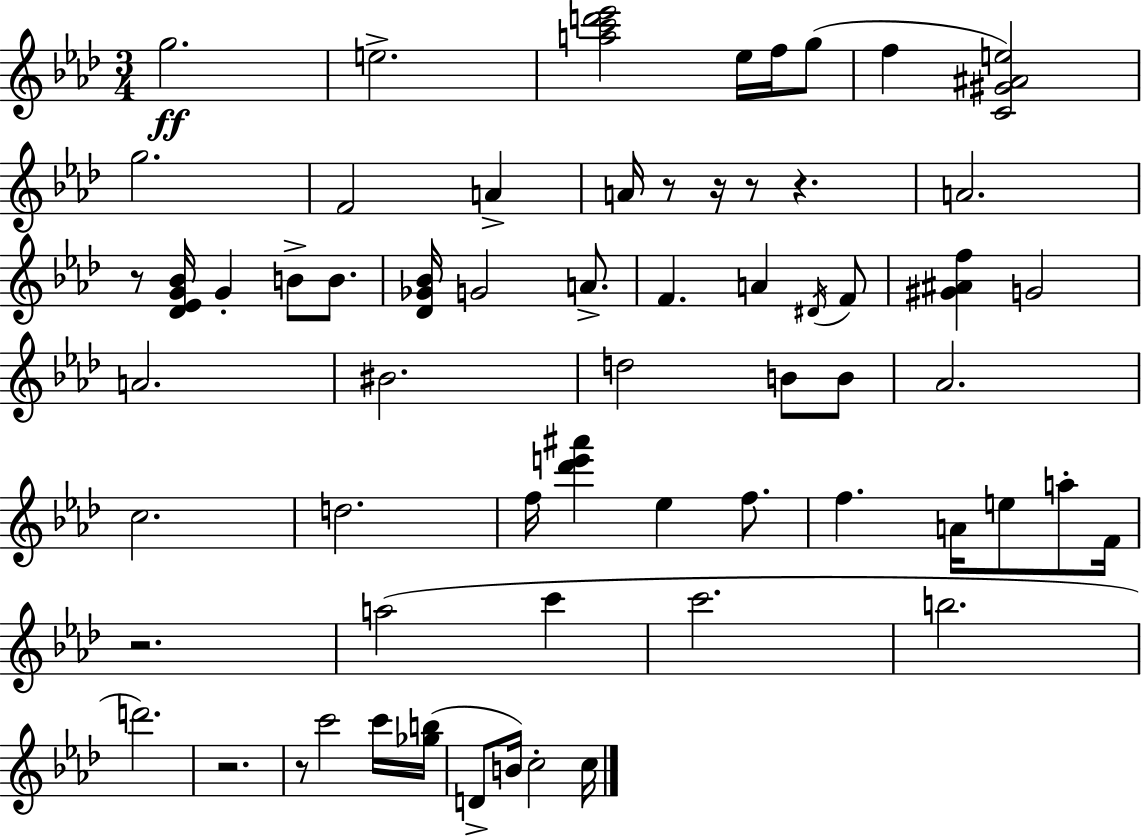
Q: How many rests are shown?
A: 8